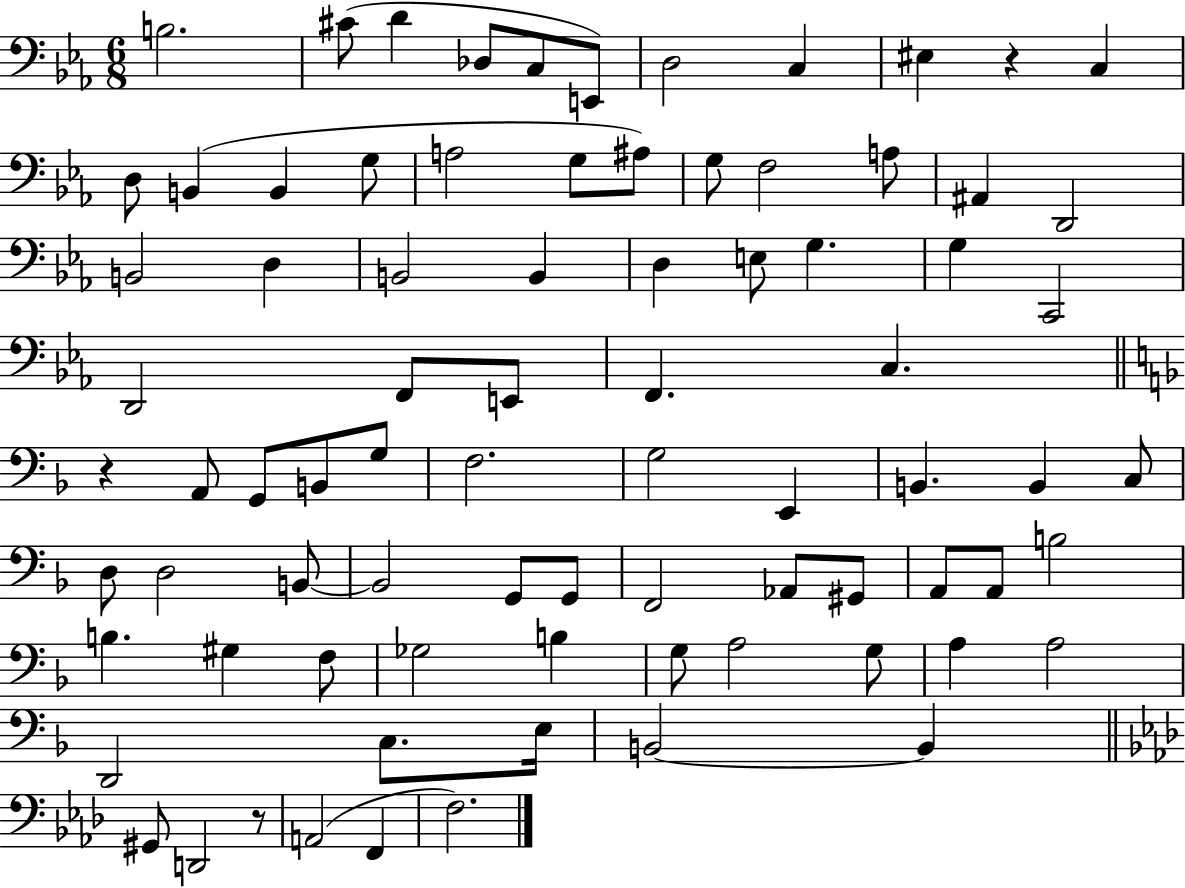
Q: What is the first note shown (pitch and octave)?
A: B3